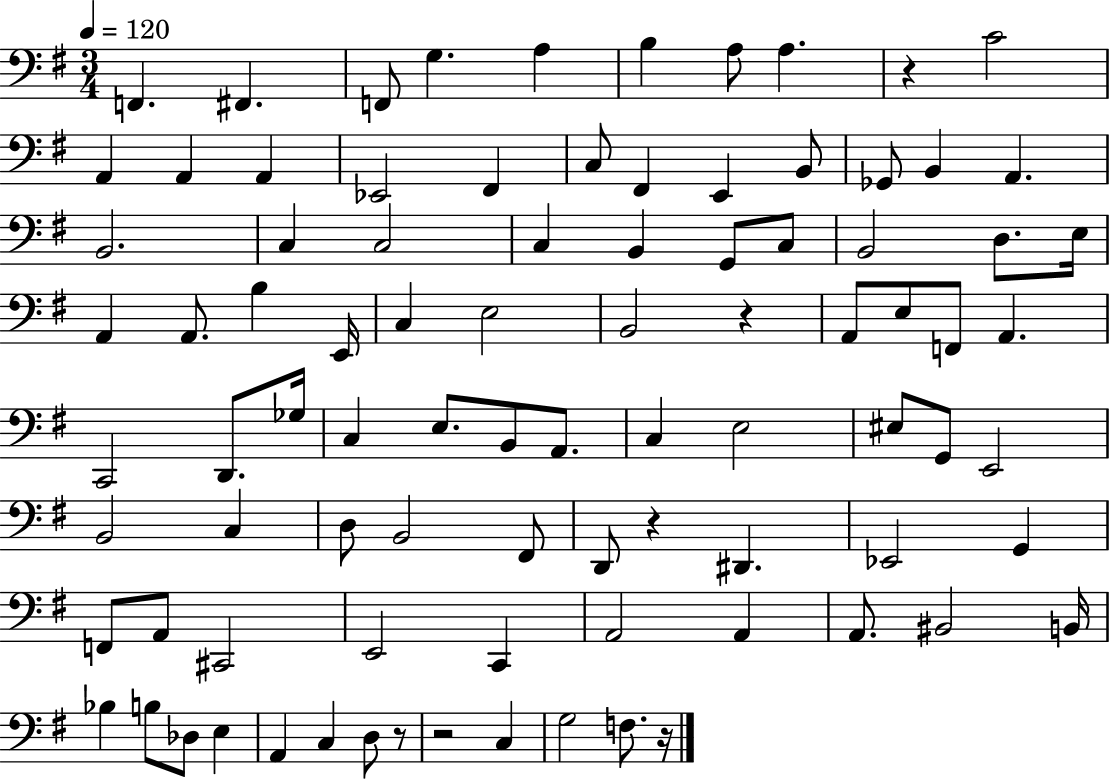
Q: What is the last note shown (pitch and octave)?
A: F3